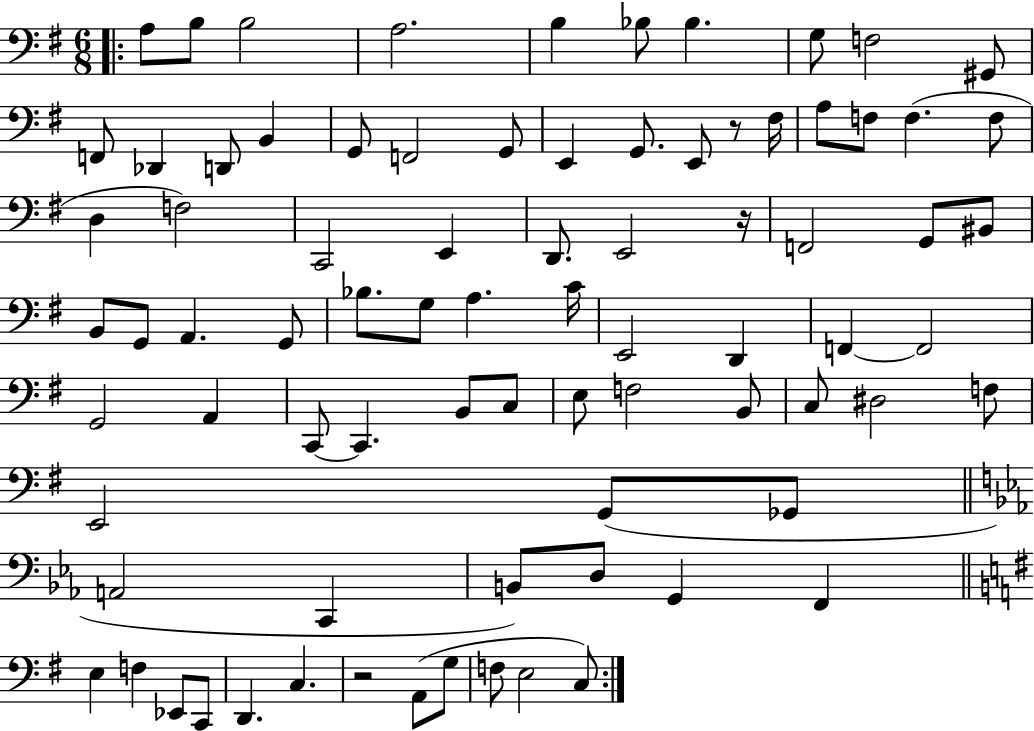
X:1
T:
M:6/8
L:1/8
K:G clef=bass
|: A, B, B,4 | A,6 | B,2 _B, _B,3 | G, =F,4 ^G,, |
=F,, _D,,2 =D,, B,,2 | G,, =F,,4 G,, | E,,2 G,,3/2 E,, z F,/2 | A, =F, (=F,3 =F, |
D,2 =F,4) | C,,4 E,,2 | D,,3/2 E,,4 z/2 | =F,,4 G,, ^B,, |
B,, G,, A,,3 G,, | _B,3/2 G, A,3 C/2 | E,,4 D,,2 | =F,,2- =F,,4 |
G,,4 A,,2 | C,,- C,,3 B,, C, | E, =F,4 B,, | C, ^D,4 =F, |
E,,4 (G,, _G,, ||
K:Eb clef=bass
=A,,4 C,,2 | =B,,) D, G,,2 F,,2 ||
K:G clef=bass
E,2 =F,2 _E,, C,, | D,,3 C,3 | z4 (A,, G, | =F, E,4 C,) :|